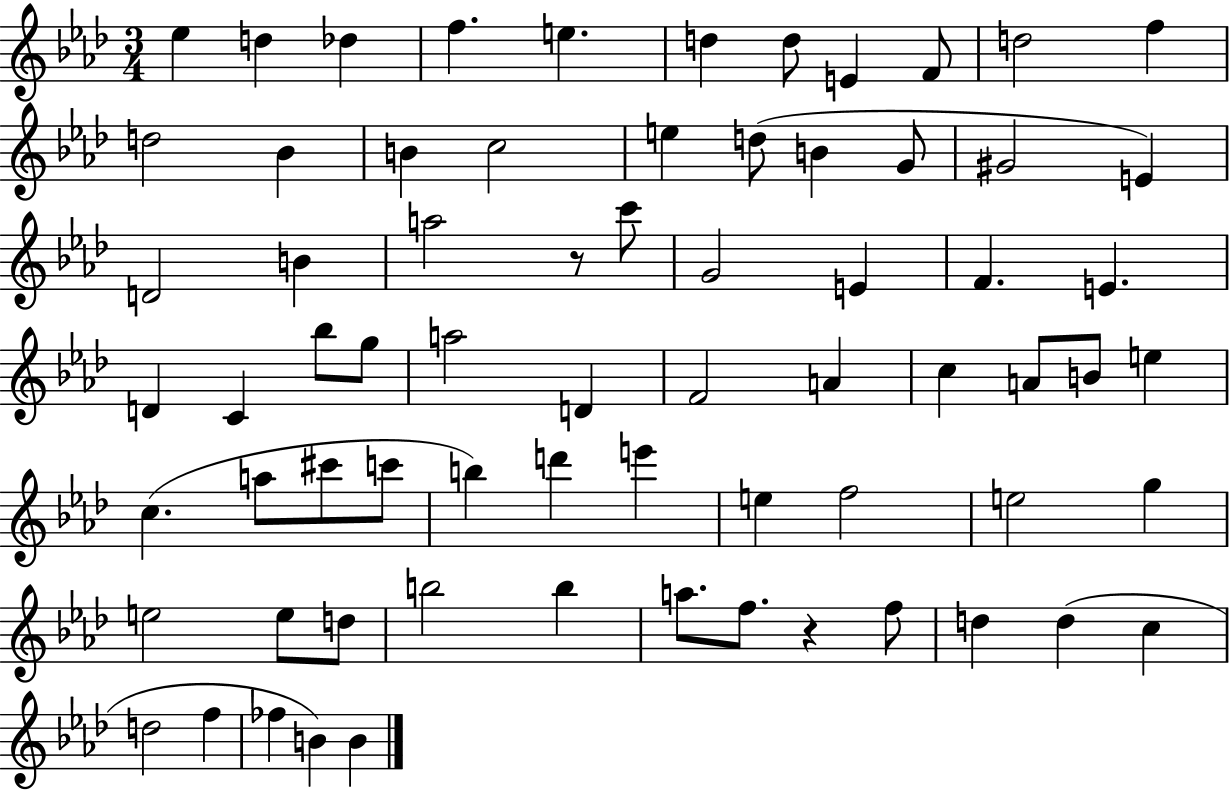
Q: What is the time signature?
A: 3/4